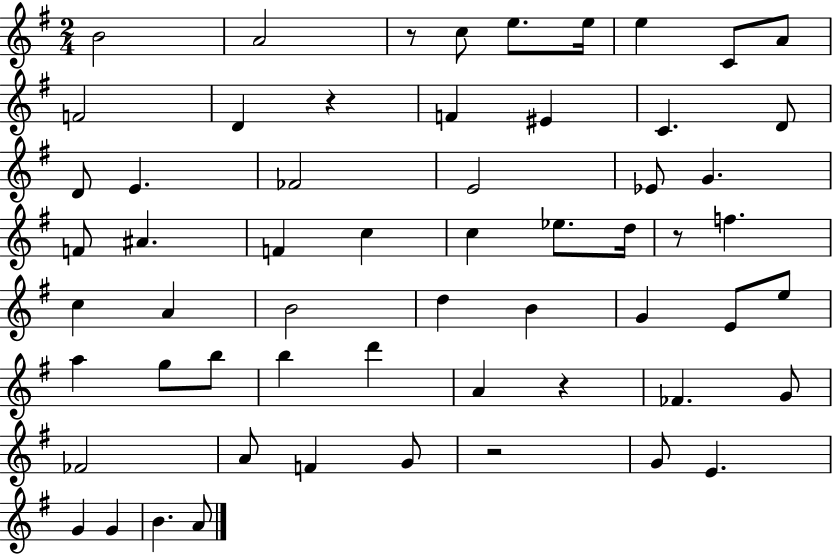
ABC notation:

X:1
T:
M:2/4
L:1/8
K:G
B4 | A4 | z c e3/2 e/2 | e2 C A |
=F4 | D2 z2 | =F2 ^E2 | C3 D |
D E3 | _F4 | E4 | _E G3 |
=F ^A3 | =F2 c2 | c2 _e3/2 d/2 | z =f3 |
c2 A2 | B4 | d2 B2 | G2 E e |
a2 g b | b2 d'2 | A2 z2 | _F3 G |
_F4 | A =F2 G | z4 | G E3 |
G2 G2 | B3 A |]